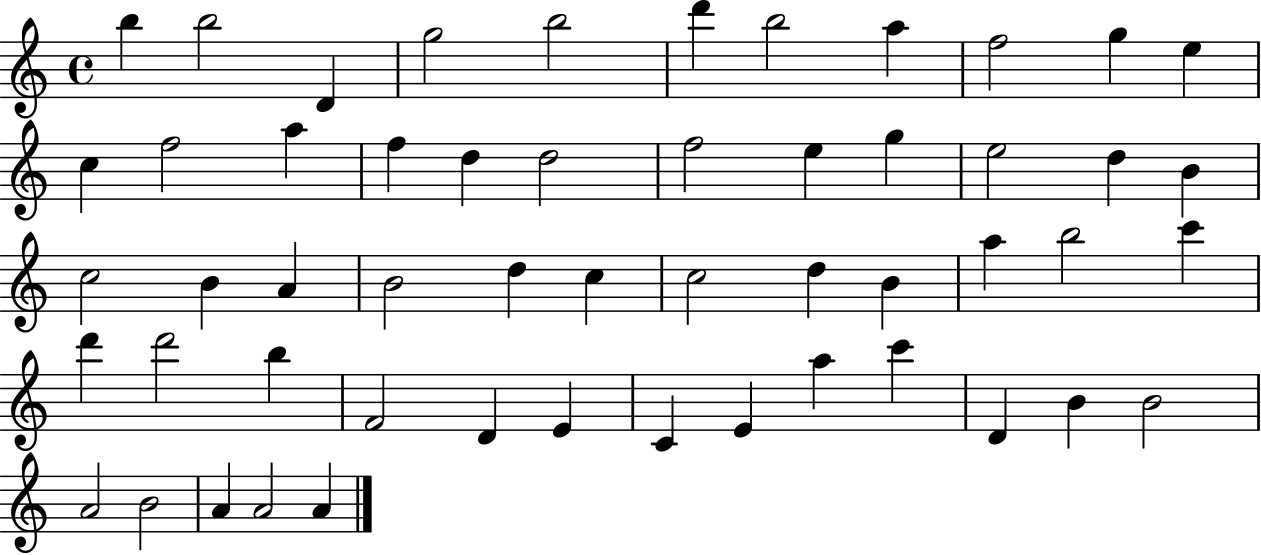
X:1
T:
M:C
L:1/8
K:C
b2 b4 D2 | g4 b4 | d'2 b4 a2 | f4 g2 e2 |
c2 f4 a2 | f2 d2 d4 | f4 e2 g2 | e4 d2 B2 |
c4 B2 A2 | B4 d2 c2 | c4 d2 B2 | a2 b4 c'2 |
d'2 d'4 b2 | F4 D2 E2 | C2 E2 a2 c'2 | D2 B2 B4 |
A4 B4 | A2 A4 A2 |]